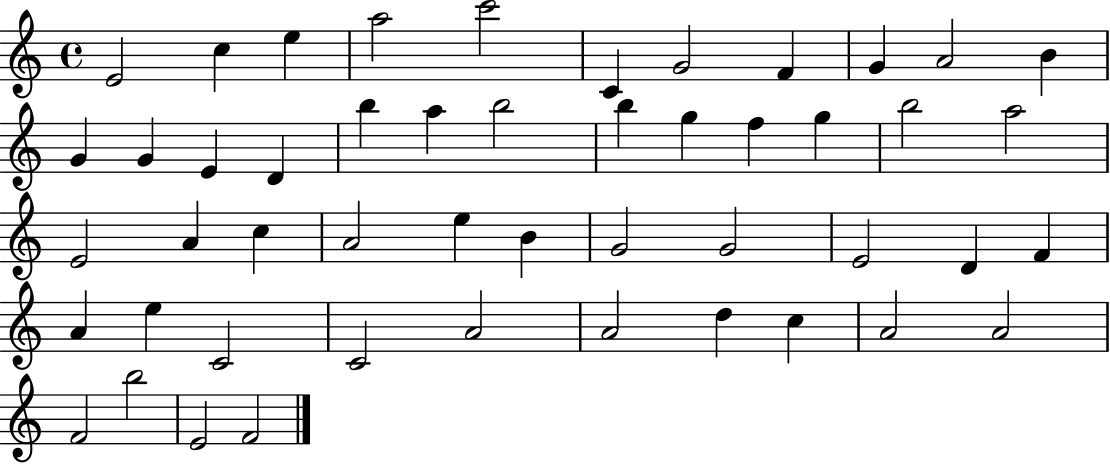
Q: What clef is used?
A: treble